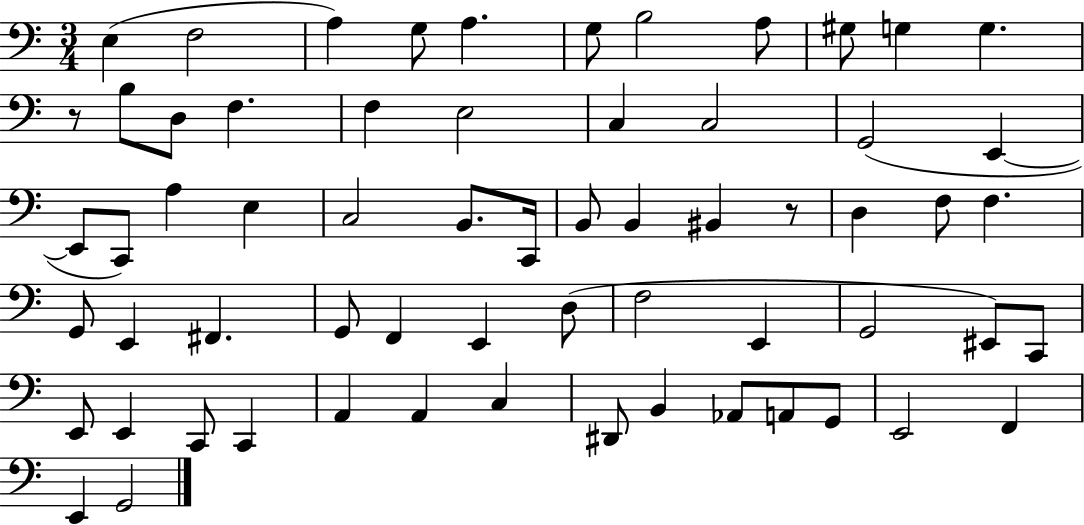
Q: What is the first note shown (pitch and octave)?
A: E3